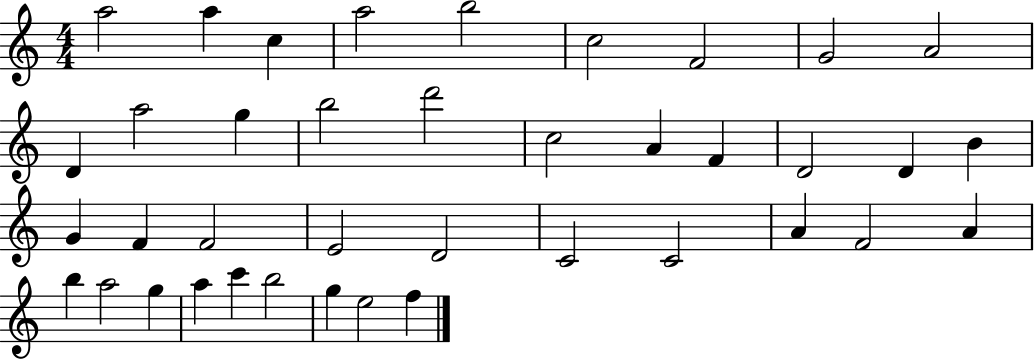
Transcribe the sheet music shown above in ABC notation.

X:1
T:
M:4/4
L:1/8
K:C
a4 a2 c2 | a4 b4 | c4 F4 | G4 A4 |
D2 a4 g2 | b4 d'4 | c4 A2 F2 | D4 D2 B2 |
G2 F2 F4 | E4 D4 | C4 C4 | A2 F4 A2 |
b2 a4 g2 | a2 c'2 b4 | g2 e4 f2 |]